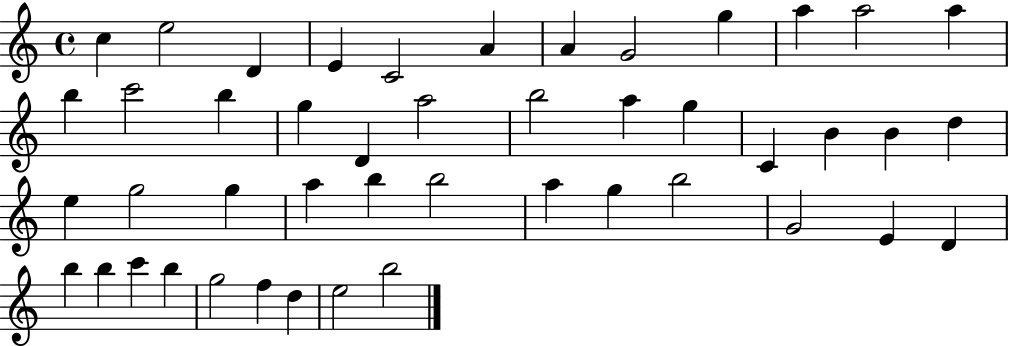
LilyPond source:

{
  \clef treble
  \time 4/4
  \defaultTimeSignature
  \key c \major
  c''4 e''2 d'4 | e'4 c'2 a'4 | a'4 g'2 g''4 | a''4 a''2 a''4 | \break b''4 c'''2 b''4 | g''4 d'4 a''2 | b''2 a''4 g''4 | c'4 b'4 b'4 d''4 | \break e''4 g''2 g''4 | a''4 b''4 b''2 | a''4 g''4 b''2 | g'2 e'4 d'4 | \break b''4 b''4 c'''4 b''4 | g''2 f''4 d''4 | e''2 b''2 | \bar "|."
}